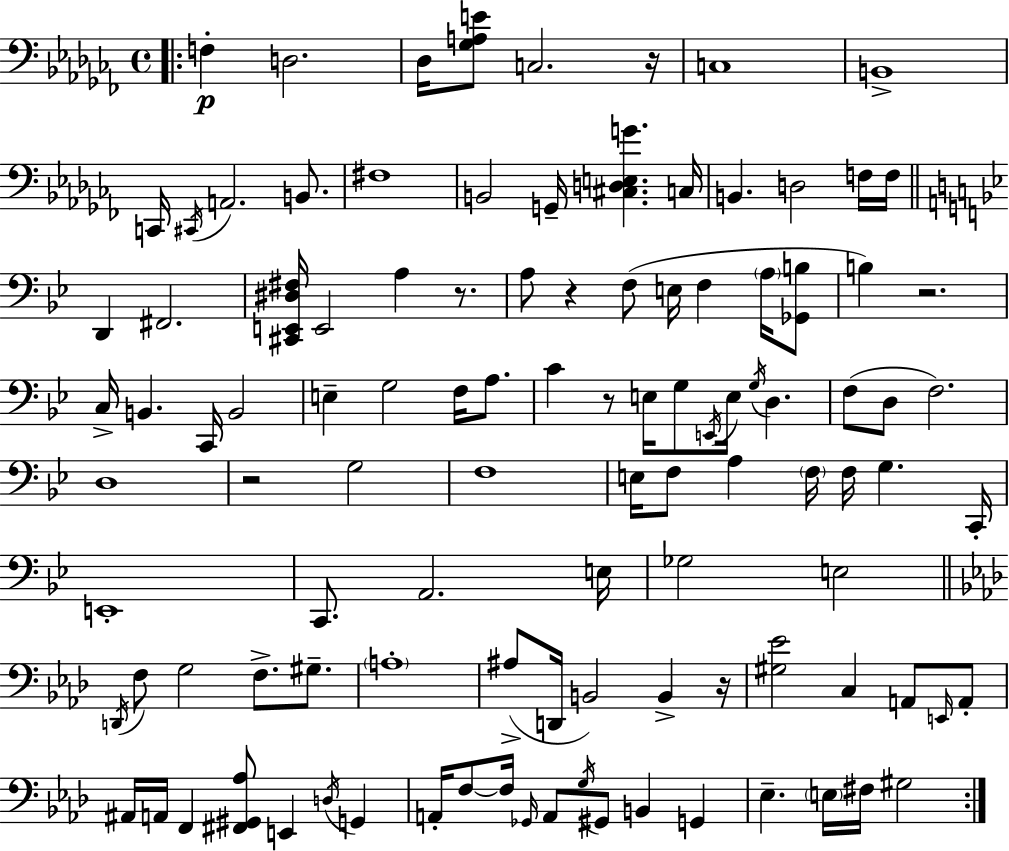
F3/q D3/h. Db3/s [Gb3,A3,E4]/e C3/h. R/s C3/w B2/w C2/s {C#2/s} A2/h. B2/e. F#3/w B2/h G2/s [C#3,D3,E3,G4]/q. C3/s B2/q. D3/h F3/s F3/s D2/q F#2/h. [C#2,E2,D#3,F#3]/s E2/h A3/q R/e. A3/e R/q F3/e E3/s F3/q A3/s [Gb2,B3]/e B3/q R/h. C3/s B2/q. C2/s B2/h E3/q G3/h F3/s A3/e. C4/q R/e E3/s G3/e {E2/s} E3/s {G3/s} D3/q. F3/e D3/e F3/h. D3/w R/h G3/h F3/w E3/s F3/e A3/q F3/s F3/s G3/q. C2/s E2/w C2/e. A2/h. E3/s Gb3/h E3/h {D2/s} F3/e G3/h F3/e. G#3/e. A3/w A#3/e D2/s B2/h B2/q R/s [G#3,Eb4]/h C3/q A2/e {E2/s} A2/e A#2/s A2/s F2/q [F#2,G#2,Ab3]/e E2/q {D3/s} G2/q A2/s F3/e F3/s {Gb2/s} A2/e {G3/s} G#2/e B2/q G2/q Eb3/q. E3/s F#3/s G#3/h